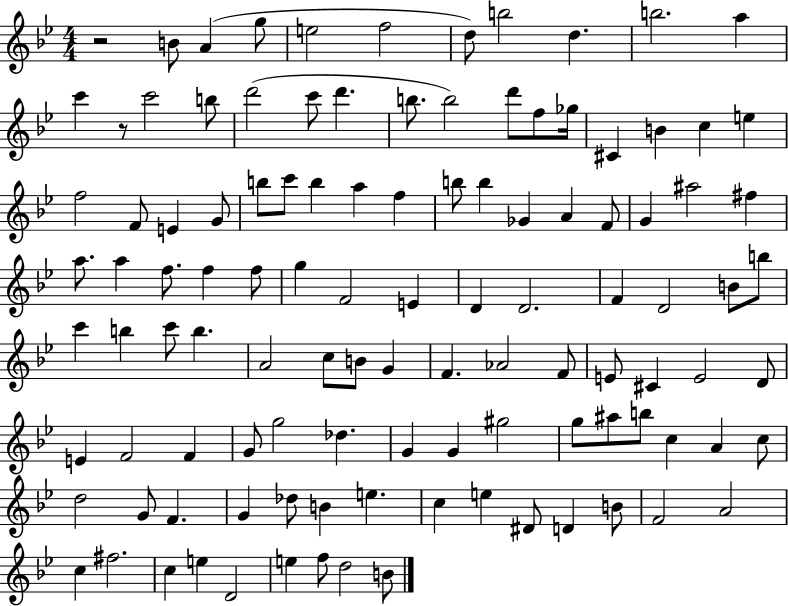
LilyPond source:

{
  \clef treble
  \numericTimeSignature
  \time 4/4
  \key bes \major
  r2 b'8 a'4( g''8 | e''2 f''2 | d''8) b''2 d''4. | b''2. a''4 | \break c'''4 r8 c'''2 b''8 | d'''2( c'''8 d'''4. | b''8. b''2) d'''8 f''8 ges''16 | cis'4 b'4 c''4 e''4 | \break f''2 f'8 e'4 g'8 | b''8 c'''8 b''4 a''4 f''4 | b''8 b''4 ges'4 a'4 f'8 | g'4 ais''2 fis''4 | \break a''8. a''4 f''8. f''4 f''8 | g''4 f'2 e'4 | d'4 d'2. | f'4 d'2 b'8 b''8 | \break c'''4 b''4 c'''8 b''4. | a'2 c''8 b'8 g'4 | f'4. aes'2 f'8 | e'8 cis'4 e'2 d'8 | \break e'4 f'2 f'4 | g'8 g''2 des''4. | g'4 g'4 gis''2 | g''8 ais''8 b''8 c''4 a'4 c''8 | \break d''2 g'8 f'4. | g'4 des''8 b'4 e''4. | c''4 e''4 dis'8 d'4 b'8 | f'2 a'2 | \break c''4 fis''2. | c''4 e''4 d'2 | e''4 f''8 d''2 b'8 | \bar "|."
}